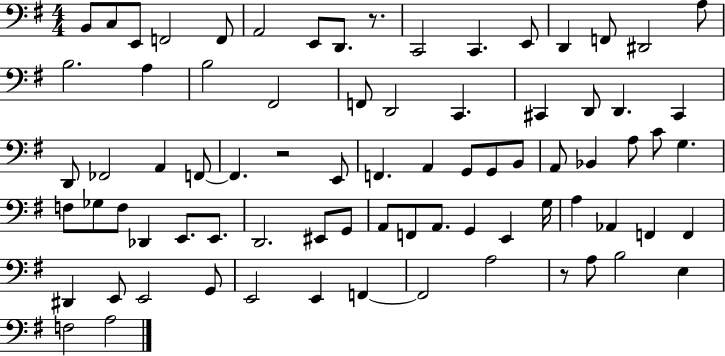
{
  \clef bass
  \numericTimeSignature
  \time 4/4
  \key g \major
  b,8 c8 e,8 f,2 f,8 | a,2 e,8 d,8. r8. | c,2 c,4. e,8 | d,4 f,8 dis,2 a8 | \break b2. a4 | b2 fis,2 | f,8 d,2 c,4. | cis,4 d,8 d,4. cis,4 | \break d,8 fes,2 a,4 f,8~ | f,4. r2 e,8 | f,4. a,4 g,8 g,8 b,8 | a,8 bes,4 a8 c'8 g4. | \break f8 ges8 f8 des,4 e,8. e,8. | d,2. eis,8 g,8 | a,8 f,8 a,8. g,4 e,4 g16 | a4 aes,4 f,4 f,4 | \break dis,4 e,8 e,2 g,8 | e,2 e,4 f,4~ | f,2 a2 | r8 a8 b2 e4 | \break f2 a2 | \bar "|."
}